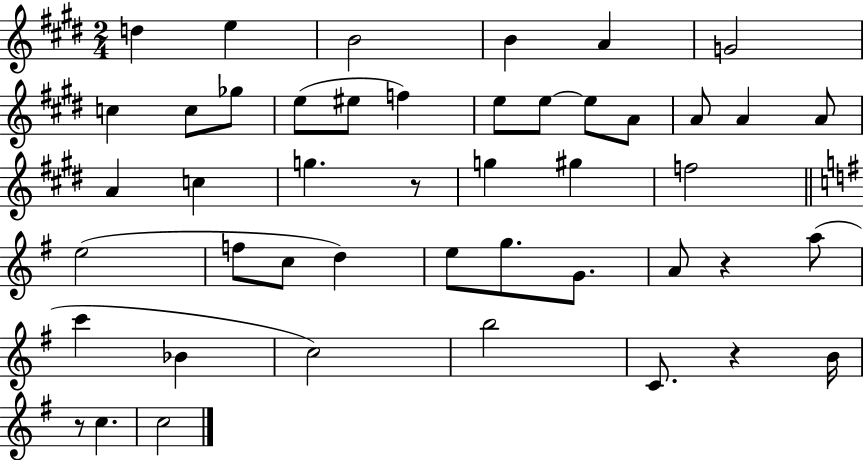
{
  \clef treble
  \numericTimeSignature
  \time 2/4
  \key e \major
  d''4 e''4 | b'2 | b'4 a'4 | g'2 | \break c''4 c''8 ges''8 | e''8( eis''8 f''4) | e''8 e''8~ e''8 a'8 | a'8 a'4 a'8 | \break a'4 c''4 | g''4. r8 | g''4 gis''4 | f''2 | \break \bar "||" \break \key e \minor e''2( | f''8 c''8 d''4) | e''8 g''8. g'8. | a'8 r4 a''8( | \break c'''4 bes'4 | c''2) | b''2 | c'8. r4 b'16 | \break r8 c''4. | c''2 | \bar "|."
}